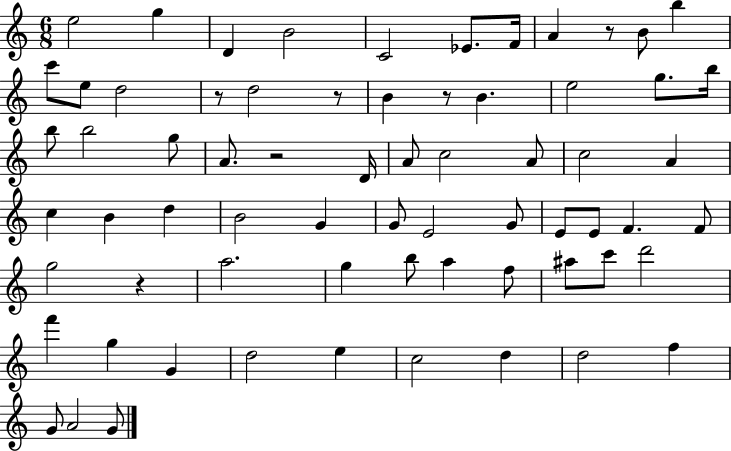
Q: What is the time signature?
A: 6/8